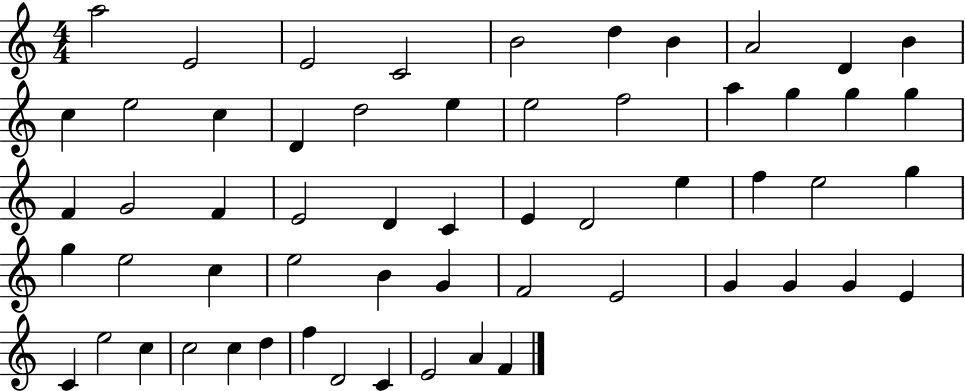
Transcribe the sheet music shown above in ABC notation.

X:1
T:
M:4/4
L:1/8
K:C
a4 E4 | E4 C4 | B4 d2 B2 | A4 D2 B2 |
c2 e4 c2 | D2 d4 e2 | e4 f4 | a2 g2 g2 g2 |
F2 G4 F2 | E4 D2 C2 | E2 D4 e2 | f2 e4 g2 |
g2 e4 c2 | e4 B2 G2 | F4 E4 | G2 G2 G2 E2 |
C2 e4 c2 | c4 c2 d2 | f2 D4 C2 | E4 A2 F2 |]